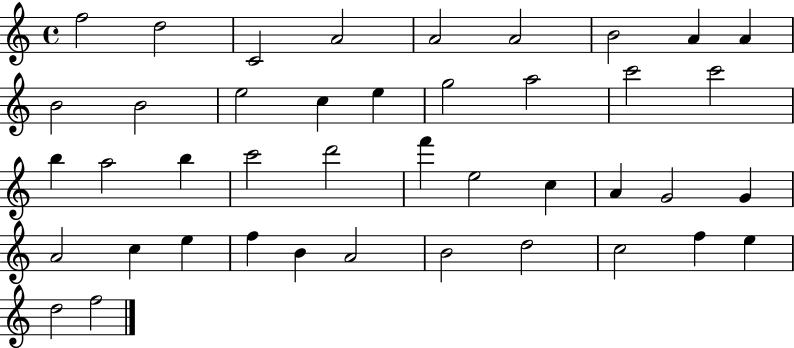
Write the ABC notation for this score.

X:1
T:
M:C
L:1/8
K:C
f4 d4 | C4 A4 | A4 A4 | B4 A2 A2 |
B4 B4 | e4 c2 e2 | g4 a4 | c'4 c'4 |
b2 a4 b2 | c'4 d'4 | f'2 e4 c2 | A2 G4 G2 |
A4 c2 e2 | f2 B2 A4 | B4 d4 | c4 f2 e2 |
d4 f4 |]